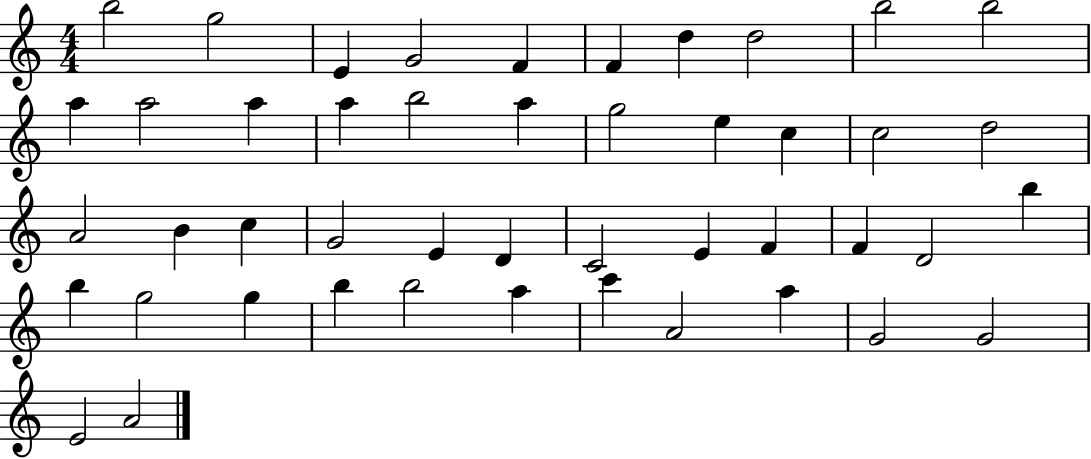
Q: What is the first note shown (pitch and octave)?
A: B5